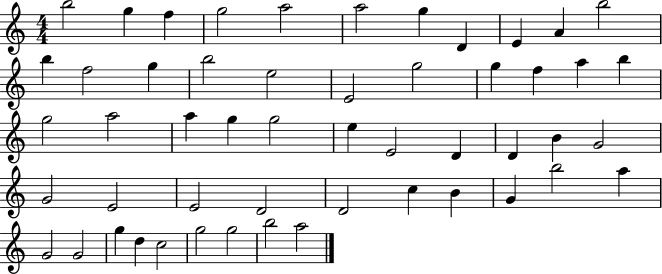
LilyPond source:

{
  \clef treble
  \numericTimeSignature
  \time 4/4
  \key c \major
  b''2 g''4 f''4 | g''2 a''2 | a''2 g''4 d'4 | e'4 a'4 b''2 | \break b''4 f''2 g''4 | b''2 e''2 | e'2 g''2 | g''4 f''4 a''4 b''4 | \break g''2 a''2 | a''4 g''4 g''2 | e''4 e'2 d'4 | d'4 b'4 g'2 | \break g'2 e'2 | e'2 d'2 | d'2 c''4 b'4 | g'4 b''2 a''4 | \break g'2 g'2 | g''4 d''4 c''2 | g''2 g''2 | b''2 a''2 | \break \bar "|."
}